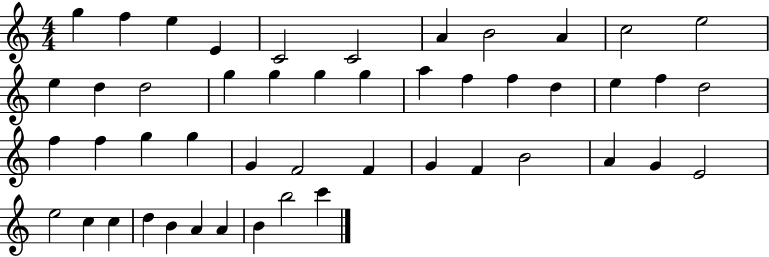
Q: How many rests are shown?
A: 0